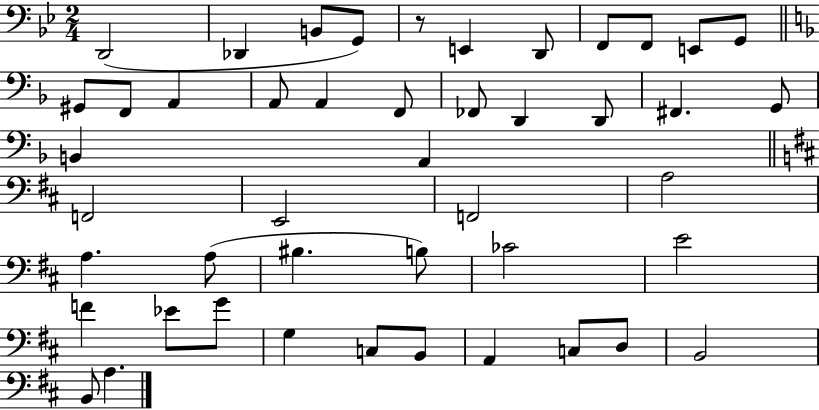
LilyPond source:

{
  \clef bass
  \numericTimeSignature
  \time 2/4
  \key bes \major
  d,2( | des,4 b,8 g,8) | r8 e,4 d,8 | f,8 f,8 e,8 g,8 | \break \bar "||" \break \key f \major gis,8 f,8 a,4 | a,8 a,4 f,8 | fes,8 d,4 d,8 | fis,4. g,8 | \break b,4 a,4 | \bar "||" \break \key d \major f,2 | e,2 | f,2 | a2 | \break a4. a8( | bis4. b8) | ces'2 | e'2 | \break f'4 ees'8 g'8 | g4 c8 b,8 | a,4 c8 d8 | b,2 | \break b,8 a4. | \bar "|."
}